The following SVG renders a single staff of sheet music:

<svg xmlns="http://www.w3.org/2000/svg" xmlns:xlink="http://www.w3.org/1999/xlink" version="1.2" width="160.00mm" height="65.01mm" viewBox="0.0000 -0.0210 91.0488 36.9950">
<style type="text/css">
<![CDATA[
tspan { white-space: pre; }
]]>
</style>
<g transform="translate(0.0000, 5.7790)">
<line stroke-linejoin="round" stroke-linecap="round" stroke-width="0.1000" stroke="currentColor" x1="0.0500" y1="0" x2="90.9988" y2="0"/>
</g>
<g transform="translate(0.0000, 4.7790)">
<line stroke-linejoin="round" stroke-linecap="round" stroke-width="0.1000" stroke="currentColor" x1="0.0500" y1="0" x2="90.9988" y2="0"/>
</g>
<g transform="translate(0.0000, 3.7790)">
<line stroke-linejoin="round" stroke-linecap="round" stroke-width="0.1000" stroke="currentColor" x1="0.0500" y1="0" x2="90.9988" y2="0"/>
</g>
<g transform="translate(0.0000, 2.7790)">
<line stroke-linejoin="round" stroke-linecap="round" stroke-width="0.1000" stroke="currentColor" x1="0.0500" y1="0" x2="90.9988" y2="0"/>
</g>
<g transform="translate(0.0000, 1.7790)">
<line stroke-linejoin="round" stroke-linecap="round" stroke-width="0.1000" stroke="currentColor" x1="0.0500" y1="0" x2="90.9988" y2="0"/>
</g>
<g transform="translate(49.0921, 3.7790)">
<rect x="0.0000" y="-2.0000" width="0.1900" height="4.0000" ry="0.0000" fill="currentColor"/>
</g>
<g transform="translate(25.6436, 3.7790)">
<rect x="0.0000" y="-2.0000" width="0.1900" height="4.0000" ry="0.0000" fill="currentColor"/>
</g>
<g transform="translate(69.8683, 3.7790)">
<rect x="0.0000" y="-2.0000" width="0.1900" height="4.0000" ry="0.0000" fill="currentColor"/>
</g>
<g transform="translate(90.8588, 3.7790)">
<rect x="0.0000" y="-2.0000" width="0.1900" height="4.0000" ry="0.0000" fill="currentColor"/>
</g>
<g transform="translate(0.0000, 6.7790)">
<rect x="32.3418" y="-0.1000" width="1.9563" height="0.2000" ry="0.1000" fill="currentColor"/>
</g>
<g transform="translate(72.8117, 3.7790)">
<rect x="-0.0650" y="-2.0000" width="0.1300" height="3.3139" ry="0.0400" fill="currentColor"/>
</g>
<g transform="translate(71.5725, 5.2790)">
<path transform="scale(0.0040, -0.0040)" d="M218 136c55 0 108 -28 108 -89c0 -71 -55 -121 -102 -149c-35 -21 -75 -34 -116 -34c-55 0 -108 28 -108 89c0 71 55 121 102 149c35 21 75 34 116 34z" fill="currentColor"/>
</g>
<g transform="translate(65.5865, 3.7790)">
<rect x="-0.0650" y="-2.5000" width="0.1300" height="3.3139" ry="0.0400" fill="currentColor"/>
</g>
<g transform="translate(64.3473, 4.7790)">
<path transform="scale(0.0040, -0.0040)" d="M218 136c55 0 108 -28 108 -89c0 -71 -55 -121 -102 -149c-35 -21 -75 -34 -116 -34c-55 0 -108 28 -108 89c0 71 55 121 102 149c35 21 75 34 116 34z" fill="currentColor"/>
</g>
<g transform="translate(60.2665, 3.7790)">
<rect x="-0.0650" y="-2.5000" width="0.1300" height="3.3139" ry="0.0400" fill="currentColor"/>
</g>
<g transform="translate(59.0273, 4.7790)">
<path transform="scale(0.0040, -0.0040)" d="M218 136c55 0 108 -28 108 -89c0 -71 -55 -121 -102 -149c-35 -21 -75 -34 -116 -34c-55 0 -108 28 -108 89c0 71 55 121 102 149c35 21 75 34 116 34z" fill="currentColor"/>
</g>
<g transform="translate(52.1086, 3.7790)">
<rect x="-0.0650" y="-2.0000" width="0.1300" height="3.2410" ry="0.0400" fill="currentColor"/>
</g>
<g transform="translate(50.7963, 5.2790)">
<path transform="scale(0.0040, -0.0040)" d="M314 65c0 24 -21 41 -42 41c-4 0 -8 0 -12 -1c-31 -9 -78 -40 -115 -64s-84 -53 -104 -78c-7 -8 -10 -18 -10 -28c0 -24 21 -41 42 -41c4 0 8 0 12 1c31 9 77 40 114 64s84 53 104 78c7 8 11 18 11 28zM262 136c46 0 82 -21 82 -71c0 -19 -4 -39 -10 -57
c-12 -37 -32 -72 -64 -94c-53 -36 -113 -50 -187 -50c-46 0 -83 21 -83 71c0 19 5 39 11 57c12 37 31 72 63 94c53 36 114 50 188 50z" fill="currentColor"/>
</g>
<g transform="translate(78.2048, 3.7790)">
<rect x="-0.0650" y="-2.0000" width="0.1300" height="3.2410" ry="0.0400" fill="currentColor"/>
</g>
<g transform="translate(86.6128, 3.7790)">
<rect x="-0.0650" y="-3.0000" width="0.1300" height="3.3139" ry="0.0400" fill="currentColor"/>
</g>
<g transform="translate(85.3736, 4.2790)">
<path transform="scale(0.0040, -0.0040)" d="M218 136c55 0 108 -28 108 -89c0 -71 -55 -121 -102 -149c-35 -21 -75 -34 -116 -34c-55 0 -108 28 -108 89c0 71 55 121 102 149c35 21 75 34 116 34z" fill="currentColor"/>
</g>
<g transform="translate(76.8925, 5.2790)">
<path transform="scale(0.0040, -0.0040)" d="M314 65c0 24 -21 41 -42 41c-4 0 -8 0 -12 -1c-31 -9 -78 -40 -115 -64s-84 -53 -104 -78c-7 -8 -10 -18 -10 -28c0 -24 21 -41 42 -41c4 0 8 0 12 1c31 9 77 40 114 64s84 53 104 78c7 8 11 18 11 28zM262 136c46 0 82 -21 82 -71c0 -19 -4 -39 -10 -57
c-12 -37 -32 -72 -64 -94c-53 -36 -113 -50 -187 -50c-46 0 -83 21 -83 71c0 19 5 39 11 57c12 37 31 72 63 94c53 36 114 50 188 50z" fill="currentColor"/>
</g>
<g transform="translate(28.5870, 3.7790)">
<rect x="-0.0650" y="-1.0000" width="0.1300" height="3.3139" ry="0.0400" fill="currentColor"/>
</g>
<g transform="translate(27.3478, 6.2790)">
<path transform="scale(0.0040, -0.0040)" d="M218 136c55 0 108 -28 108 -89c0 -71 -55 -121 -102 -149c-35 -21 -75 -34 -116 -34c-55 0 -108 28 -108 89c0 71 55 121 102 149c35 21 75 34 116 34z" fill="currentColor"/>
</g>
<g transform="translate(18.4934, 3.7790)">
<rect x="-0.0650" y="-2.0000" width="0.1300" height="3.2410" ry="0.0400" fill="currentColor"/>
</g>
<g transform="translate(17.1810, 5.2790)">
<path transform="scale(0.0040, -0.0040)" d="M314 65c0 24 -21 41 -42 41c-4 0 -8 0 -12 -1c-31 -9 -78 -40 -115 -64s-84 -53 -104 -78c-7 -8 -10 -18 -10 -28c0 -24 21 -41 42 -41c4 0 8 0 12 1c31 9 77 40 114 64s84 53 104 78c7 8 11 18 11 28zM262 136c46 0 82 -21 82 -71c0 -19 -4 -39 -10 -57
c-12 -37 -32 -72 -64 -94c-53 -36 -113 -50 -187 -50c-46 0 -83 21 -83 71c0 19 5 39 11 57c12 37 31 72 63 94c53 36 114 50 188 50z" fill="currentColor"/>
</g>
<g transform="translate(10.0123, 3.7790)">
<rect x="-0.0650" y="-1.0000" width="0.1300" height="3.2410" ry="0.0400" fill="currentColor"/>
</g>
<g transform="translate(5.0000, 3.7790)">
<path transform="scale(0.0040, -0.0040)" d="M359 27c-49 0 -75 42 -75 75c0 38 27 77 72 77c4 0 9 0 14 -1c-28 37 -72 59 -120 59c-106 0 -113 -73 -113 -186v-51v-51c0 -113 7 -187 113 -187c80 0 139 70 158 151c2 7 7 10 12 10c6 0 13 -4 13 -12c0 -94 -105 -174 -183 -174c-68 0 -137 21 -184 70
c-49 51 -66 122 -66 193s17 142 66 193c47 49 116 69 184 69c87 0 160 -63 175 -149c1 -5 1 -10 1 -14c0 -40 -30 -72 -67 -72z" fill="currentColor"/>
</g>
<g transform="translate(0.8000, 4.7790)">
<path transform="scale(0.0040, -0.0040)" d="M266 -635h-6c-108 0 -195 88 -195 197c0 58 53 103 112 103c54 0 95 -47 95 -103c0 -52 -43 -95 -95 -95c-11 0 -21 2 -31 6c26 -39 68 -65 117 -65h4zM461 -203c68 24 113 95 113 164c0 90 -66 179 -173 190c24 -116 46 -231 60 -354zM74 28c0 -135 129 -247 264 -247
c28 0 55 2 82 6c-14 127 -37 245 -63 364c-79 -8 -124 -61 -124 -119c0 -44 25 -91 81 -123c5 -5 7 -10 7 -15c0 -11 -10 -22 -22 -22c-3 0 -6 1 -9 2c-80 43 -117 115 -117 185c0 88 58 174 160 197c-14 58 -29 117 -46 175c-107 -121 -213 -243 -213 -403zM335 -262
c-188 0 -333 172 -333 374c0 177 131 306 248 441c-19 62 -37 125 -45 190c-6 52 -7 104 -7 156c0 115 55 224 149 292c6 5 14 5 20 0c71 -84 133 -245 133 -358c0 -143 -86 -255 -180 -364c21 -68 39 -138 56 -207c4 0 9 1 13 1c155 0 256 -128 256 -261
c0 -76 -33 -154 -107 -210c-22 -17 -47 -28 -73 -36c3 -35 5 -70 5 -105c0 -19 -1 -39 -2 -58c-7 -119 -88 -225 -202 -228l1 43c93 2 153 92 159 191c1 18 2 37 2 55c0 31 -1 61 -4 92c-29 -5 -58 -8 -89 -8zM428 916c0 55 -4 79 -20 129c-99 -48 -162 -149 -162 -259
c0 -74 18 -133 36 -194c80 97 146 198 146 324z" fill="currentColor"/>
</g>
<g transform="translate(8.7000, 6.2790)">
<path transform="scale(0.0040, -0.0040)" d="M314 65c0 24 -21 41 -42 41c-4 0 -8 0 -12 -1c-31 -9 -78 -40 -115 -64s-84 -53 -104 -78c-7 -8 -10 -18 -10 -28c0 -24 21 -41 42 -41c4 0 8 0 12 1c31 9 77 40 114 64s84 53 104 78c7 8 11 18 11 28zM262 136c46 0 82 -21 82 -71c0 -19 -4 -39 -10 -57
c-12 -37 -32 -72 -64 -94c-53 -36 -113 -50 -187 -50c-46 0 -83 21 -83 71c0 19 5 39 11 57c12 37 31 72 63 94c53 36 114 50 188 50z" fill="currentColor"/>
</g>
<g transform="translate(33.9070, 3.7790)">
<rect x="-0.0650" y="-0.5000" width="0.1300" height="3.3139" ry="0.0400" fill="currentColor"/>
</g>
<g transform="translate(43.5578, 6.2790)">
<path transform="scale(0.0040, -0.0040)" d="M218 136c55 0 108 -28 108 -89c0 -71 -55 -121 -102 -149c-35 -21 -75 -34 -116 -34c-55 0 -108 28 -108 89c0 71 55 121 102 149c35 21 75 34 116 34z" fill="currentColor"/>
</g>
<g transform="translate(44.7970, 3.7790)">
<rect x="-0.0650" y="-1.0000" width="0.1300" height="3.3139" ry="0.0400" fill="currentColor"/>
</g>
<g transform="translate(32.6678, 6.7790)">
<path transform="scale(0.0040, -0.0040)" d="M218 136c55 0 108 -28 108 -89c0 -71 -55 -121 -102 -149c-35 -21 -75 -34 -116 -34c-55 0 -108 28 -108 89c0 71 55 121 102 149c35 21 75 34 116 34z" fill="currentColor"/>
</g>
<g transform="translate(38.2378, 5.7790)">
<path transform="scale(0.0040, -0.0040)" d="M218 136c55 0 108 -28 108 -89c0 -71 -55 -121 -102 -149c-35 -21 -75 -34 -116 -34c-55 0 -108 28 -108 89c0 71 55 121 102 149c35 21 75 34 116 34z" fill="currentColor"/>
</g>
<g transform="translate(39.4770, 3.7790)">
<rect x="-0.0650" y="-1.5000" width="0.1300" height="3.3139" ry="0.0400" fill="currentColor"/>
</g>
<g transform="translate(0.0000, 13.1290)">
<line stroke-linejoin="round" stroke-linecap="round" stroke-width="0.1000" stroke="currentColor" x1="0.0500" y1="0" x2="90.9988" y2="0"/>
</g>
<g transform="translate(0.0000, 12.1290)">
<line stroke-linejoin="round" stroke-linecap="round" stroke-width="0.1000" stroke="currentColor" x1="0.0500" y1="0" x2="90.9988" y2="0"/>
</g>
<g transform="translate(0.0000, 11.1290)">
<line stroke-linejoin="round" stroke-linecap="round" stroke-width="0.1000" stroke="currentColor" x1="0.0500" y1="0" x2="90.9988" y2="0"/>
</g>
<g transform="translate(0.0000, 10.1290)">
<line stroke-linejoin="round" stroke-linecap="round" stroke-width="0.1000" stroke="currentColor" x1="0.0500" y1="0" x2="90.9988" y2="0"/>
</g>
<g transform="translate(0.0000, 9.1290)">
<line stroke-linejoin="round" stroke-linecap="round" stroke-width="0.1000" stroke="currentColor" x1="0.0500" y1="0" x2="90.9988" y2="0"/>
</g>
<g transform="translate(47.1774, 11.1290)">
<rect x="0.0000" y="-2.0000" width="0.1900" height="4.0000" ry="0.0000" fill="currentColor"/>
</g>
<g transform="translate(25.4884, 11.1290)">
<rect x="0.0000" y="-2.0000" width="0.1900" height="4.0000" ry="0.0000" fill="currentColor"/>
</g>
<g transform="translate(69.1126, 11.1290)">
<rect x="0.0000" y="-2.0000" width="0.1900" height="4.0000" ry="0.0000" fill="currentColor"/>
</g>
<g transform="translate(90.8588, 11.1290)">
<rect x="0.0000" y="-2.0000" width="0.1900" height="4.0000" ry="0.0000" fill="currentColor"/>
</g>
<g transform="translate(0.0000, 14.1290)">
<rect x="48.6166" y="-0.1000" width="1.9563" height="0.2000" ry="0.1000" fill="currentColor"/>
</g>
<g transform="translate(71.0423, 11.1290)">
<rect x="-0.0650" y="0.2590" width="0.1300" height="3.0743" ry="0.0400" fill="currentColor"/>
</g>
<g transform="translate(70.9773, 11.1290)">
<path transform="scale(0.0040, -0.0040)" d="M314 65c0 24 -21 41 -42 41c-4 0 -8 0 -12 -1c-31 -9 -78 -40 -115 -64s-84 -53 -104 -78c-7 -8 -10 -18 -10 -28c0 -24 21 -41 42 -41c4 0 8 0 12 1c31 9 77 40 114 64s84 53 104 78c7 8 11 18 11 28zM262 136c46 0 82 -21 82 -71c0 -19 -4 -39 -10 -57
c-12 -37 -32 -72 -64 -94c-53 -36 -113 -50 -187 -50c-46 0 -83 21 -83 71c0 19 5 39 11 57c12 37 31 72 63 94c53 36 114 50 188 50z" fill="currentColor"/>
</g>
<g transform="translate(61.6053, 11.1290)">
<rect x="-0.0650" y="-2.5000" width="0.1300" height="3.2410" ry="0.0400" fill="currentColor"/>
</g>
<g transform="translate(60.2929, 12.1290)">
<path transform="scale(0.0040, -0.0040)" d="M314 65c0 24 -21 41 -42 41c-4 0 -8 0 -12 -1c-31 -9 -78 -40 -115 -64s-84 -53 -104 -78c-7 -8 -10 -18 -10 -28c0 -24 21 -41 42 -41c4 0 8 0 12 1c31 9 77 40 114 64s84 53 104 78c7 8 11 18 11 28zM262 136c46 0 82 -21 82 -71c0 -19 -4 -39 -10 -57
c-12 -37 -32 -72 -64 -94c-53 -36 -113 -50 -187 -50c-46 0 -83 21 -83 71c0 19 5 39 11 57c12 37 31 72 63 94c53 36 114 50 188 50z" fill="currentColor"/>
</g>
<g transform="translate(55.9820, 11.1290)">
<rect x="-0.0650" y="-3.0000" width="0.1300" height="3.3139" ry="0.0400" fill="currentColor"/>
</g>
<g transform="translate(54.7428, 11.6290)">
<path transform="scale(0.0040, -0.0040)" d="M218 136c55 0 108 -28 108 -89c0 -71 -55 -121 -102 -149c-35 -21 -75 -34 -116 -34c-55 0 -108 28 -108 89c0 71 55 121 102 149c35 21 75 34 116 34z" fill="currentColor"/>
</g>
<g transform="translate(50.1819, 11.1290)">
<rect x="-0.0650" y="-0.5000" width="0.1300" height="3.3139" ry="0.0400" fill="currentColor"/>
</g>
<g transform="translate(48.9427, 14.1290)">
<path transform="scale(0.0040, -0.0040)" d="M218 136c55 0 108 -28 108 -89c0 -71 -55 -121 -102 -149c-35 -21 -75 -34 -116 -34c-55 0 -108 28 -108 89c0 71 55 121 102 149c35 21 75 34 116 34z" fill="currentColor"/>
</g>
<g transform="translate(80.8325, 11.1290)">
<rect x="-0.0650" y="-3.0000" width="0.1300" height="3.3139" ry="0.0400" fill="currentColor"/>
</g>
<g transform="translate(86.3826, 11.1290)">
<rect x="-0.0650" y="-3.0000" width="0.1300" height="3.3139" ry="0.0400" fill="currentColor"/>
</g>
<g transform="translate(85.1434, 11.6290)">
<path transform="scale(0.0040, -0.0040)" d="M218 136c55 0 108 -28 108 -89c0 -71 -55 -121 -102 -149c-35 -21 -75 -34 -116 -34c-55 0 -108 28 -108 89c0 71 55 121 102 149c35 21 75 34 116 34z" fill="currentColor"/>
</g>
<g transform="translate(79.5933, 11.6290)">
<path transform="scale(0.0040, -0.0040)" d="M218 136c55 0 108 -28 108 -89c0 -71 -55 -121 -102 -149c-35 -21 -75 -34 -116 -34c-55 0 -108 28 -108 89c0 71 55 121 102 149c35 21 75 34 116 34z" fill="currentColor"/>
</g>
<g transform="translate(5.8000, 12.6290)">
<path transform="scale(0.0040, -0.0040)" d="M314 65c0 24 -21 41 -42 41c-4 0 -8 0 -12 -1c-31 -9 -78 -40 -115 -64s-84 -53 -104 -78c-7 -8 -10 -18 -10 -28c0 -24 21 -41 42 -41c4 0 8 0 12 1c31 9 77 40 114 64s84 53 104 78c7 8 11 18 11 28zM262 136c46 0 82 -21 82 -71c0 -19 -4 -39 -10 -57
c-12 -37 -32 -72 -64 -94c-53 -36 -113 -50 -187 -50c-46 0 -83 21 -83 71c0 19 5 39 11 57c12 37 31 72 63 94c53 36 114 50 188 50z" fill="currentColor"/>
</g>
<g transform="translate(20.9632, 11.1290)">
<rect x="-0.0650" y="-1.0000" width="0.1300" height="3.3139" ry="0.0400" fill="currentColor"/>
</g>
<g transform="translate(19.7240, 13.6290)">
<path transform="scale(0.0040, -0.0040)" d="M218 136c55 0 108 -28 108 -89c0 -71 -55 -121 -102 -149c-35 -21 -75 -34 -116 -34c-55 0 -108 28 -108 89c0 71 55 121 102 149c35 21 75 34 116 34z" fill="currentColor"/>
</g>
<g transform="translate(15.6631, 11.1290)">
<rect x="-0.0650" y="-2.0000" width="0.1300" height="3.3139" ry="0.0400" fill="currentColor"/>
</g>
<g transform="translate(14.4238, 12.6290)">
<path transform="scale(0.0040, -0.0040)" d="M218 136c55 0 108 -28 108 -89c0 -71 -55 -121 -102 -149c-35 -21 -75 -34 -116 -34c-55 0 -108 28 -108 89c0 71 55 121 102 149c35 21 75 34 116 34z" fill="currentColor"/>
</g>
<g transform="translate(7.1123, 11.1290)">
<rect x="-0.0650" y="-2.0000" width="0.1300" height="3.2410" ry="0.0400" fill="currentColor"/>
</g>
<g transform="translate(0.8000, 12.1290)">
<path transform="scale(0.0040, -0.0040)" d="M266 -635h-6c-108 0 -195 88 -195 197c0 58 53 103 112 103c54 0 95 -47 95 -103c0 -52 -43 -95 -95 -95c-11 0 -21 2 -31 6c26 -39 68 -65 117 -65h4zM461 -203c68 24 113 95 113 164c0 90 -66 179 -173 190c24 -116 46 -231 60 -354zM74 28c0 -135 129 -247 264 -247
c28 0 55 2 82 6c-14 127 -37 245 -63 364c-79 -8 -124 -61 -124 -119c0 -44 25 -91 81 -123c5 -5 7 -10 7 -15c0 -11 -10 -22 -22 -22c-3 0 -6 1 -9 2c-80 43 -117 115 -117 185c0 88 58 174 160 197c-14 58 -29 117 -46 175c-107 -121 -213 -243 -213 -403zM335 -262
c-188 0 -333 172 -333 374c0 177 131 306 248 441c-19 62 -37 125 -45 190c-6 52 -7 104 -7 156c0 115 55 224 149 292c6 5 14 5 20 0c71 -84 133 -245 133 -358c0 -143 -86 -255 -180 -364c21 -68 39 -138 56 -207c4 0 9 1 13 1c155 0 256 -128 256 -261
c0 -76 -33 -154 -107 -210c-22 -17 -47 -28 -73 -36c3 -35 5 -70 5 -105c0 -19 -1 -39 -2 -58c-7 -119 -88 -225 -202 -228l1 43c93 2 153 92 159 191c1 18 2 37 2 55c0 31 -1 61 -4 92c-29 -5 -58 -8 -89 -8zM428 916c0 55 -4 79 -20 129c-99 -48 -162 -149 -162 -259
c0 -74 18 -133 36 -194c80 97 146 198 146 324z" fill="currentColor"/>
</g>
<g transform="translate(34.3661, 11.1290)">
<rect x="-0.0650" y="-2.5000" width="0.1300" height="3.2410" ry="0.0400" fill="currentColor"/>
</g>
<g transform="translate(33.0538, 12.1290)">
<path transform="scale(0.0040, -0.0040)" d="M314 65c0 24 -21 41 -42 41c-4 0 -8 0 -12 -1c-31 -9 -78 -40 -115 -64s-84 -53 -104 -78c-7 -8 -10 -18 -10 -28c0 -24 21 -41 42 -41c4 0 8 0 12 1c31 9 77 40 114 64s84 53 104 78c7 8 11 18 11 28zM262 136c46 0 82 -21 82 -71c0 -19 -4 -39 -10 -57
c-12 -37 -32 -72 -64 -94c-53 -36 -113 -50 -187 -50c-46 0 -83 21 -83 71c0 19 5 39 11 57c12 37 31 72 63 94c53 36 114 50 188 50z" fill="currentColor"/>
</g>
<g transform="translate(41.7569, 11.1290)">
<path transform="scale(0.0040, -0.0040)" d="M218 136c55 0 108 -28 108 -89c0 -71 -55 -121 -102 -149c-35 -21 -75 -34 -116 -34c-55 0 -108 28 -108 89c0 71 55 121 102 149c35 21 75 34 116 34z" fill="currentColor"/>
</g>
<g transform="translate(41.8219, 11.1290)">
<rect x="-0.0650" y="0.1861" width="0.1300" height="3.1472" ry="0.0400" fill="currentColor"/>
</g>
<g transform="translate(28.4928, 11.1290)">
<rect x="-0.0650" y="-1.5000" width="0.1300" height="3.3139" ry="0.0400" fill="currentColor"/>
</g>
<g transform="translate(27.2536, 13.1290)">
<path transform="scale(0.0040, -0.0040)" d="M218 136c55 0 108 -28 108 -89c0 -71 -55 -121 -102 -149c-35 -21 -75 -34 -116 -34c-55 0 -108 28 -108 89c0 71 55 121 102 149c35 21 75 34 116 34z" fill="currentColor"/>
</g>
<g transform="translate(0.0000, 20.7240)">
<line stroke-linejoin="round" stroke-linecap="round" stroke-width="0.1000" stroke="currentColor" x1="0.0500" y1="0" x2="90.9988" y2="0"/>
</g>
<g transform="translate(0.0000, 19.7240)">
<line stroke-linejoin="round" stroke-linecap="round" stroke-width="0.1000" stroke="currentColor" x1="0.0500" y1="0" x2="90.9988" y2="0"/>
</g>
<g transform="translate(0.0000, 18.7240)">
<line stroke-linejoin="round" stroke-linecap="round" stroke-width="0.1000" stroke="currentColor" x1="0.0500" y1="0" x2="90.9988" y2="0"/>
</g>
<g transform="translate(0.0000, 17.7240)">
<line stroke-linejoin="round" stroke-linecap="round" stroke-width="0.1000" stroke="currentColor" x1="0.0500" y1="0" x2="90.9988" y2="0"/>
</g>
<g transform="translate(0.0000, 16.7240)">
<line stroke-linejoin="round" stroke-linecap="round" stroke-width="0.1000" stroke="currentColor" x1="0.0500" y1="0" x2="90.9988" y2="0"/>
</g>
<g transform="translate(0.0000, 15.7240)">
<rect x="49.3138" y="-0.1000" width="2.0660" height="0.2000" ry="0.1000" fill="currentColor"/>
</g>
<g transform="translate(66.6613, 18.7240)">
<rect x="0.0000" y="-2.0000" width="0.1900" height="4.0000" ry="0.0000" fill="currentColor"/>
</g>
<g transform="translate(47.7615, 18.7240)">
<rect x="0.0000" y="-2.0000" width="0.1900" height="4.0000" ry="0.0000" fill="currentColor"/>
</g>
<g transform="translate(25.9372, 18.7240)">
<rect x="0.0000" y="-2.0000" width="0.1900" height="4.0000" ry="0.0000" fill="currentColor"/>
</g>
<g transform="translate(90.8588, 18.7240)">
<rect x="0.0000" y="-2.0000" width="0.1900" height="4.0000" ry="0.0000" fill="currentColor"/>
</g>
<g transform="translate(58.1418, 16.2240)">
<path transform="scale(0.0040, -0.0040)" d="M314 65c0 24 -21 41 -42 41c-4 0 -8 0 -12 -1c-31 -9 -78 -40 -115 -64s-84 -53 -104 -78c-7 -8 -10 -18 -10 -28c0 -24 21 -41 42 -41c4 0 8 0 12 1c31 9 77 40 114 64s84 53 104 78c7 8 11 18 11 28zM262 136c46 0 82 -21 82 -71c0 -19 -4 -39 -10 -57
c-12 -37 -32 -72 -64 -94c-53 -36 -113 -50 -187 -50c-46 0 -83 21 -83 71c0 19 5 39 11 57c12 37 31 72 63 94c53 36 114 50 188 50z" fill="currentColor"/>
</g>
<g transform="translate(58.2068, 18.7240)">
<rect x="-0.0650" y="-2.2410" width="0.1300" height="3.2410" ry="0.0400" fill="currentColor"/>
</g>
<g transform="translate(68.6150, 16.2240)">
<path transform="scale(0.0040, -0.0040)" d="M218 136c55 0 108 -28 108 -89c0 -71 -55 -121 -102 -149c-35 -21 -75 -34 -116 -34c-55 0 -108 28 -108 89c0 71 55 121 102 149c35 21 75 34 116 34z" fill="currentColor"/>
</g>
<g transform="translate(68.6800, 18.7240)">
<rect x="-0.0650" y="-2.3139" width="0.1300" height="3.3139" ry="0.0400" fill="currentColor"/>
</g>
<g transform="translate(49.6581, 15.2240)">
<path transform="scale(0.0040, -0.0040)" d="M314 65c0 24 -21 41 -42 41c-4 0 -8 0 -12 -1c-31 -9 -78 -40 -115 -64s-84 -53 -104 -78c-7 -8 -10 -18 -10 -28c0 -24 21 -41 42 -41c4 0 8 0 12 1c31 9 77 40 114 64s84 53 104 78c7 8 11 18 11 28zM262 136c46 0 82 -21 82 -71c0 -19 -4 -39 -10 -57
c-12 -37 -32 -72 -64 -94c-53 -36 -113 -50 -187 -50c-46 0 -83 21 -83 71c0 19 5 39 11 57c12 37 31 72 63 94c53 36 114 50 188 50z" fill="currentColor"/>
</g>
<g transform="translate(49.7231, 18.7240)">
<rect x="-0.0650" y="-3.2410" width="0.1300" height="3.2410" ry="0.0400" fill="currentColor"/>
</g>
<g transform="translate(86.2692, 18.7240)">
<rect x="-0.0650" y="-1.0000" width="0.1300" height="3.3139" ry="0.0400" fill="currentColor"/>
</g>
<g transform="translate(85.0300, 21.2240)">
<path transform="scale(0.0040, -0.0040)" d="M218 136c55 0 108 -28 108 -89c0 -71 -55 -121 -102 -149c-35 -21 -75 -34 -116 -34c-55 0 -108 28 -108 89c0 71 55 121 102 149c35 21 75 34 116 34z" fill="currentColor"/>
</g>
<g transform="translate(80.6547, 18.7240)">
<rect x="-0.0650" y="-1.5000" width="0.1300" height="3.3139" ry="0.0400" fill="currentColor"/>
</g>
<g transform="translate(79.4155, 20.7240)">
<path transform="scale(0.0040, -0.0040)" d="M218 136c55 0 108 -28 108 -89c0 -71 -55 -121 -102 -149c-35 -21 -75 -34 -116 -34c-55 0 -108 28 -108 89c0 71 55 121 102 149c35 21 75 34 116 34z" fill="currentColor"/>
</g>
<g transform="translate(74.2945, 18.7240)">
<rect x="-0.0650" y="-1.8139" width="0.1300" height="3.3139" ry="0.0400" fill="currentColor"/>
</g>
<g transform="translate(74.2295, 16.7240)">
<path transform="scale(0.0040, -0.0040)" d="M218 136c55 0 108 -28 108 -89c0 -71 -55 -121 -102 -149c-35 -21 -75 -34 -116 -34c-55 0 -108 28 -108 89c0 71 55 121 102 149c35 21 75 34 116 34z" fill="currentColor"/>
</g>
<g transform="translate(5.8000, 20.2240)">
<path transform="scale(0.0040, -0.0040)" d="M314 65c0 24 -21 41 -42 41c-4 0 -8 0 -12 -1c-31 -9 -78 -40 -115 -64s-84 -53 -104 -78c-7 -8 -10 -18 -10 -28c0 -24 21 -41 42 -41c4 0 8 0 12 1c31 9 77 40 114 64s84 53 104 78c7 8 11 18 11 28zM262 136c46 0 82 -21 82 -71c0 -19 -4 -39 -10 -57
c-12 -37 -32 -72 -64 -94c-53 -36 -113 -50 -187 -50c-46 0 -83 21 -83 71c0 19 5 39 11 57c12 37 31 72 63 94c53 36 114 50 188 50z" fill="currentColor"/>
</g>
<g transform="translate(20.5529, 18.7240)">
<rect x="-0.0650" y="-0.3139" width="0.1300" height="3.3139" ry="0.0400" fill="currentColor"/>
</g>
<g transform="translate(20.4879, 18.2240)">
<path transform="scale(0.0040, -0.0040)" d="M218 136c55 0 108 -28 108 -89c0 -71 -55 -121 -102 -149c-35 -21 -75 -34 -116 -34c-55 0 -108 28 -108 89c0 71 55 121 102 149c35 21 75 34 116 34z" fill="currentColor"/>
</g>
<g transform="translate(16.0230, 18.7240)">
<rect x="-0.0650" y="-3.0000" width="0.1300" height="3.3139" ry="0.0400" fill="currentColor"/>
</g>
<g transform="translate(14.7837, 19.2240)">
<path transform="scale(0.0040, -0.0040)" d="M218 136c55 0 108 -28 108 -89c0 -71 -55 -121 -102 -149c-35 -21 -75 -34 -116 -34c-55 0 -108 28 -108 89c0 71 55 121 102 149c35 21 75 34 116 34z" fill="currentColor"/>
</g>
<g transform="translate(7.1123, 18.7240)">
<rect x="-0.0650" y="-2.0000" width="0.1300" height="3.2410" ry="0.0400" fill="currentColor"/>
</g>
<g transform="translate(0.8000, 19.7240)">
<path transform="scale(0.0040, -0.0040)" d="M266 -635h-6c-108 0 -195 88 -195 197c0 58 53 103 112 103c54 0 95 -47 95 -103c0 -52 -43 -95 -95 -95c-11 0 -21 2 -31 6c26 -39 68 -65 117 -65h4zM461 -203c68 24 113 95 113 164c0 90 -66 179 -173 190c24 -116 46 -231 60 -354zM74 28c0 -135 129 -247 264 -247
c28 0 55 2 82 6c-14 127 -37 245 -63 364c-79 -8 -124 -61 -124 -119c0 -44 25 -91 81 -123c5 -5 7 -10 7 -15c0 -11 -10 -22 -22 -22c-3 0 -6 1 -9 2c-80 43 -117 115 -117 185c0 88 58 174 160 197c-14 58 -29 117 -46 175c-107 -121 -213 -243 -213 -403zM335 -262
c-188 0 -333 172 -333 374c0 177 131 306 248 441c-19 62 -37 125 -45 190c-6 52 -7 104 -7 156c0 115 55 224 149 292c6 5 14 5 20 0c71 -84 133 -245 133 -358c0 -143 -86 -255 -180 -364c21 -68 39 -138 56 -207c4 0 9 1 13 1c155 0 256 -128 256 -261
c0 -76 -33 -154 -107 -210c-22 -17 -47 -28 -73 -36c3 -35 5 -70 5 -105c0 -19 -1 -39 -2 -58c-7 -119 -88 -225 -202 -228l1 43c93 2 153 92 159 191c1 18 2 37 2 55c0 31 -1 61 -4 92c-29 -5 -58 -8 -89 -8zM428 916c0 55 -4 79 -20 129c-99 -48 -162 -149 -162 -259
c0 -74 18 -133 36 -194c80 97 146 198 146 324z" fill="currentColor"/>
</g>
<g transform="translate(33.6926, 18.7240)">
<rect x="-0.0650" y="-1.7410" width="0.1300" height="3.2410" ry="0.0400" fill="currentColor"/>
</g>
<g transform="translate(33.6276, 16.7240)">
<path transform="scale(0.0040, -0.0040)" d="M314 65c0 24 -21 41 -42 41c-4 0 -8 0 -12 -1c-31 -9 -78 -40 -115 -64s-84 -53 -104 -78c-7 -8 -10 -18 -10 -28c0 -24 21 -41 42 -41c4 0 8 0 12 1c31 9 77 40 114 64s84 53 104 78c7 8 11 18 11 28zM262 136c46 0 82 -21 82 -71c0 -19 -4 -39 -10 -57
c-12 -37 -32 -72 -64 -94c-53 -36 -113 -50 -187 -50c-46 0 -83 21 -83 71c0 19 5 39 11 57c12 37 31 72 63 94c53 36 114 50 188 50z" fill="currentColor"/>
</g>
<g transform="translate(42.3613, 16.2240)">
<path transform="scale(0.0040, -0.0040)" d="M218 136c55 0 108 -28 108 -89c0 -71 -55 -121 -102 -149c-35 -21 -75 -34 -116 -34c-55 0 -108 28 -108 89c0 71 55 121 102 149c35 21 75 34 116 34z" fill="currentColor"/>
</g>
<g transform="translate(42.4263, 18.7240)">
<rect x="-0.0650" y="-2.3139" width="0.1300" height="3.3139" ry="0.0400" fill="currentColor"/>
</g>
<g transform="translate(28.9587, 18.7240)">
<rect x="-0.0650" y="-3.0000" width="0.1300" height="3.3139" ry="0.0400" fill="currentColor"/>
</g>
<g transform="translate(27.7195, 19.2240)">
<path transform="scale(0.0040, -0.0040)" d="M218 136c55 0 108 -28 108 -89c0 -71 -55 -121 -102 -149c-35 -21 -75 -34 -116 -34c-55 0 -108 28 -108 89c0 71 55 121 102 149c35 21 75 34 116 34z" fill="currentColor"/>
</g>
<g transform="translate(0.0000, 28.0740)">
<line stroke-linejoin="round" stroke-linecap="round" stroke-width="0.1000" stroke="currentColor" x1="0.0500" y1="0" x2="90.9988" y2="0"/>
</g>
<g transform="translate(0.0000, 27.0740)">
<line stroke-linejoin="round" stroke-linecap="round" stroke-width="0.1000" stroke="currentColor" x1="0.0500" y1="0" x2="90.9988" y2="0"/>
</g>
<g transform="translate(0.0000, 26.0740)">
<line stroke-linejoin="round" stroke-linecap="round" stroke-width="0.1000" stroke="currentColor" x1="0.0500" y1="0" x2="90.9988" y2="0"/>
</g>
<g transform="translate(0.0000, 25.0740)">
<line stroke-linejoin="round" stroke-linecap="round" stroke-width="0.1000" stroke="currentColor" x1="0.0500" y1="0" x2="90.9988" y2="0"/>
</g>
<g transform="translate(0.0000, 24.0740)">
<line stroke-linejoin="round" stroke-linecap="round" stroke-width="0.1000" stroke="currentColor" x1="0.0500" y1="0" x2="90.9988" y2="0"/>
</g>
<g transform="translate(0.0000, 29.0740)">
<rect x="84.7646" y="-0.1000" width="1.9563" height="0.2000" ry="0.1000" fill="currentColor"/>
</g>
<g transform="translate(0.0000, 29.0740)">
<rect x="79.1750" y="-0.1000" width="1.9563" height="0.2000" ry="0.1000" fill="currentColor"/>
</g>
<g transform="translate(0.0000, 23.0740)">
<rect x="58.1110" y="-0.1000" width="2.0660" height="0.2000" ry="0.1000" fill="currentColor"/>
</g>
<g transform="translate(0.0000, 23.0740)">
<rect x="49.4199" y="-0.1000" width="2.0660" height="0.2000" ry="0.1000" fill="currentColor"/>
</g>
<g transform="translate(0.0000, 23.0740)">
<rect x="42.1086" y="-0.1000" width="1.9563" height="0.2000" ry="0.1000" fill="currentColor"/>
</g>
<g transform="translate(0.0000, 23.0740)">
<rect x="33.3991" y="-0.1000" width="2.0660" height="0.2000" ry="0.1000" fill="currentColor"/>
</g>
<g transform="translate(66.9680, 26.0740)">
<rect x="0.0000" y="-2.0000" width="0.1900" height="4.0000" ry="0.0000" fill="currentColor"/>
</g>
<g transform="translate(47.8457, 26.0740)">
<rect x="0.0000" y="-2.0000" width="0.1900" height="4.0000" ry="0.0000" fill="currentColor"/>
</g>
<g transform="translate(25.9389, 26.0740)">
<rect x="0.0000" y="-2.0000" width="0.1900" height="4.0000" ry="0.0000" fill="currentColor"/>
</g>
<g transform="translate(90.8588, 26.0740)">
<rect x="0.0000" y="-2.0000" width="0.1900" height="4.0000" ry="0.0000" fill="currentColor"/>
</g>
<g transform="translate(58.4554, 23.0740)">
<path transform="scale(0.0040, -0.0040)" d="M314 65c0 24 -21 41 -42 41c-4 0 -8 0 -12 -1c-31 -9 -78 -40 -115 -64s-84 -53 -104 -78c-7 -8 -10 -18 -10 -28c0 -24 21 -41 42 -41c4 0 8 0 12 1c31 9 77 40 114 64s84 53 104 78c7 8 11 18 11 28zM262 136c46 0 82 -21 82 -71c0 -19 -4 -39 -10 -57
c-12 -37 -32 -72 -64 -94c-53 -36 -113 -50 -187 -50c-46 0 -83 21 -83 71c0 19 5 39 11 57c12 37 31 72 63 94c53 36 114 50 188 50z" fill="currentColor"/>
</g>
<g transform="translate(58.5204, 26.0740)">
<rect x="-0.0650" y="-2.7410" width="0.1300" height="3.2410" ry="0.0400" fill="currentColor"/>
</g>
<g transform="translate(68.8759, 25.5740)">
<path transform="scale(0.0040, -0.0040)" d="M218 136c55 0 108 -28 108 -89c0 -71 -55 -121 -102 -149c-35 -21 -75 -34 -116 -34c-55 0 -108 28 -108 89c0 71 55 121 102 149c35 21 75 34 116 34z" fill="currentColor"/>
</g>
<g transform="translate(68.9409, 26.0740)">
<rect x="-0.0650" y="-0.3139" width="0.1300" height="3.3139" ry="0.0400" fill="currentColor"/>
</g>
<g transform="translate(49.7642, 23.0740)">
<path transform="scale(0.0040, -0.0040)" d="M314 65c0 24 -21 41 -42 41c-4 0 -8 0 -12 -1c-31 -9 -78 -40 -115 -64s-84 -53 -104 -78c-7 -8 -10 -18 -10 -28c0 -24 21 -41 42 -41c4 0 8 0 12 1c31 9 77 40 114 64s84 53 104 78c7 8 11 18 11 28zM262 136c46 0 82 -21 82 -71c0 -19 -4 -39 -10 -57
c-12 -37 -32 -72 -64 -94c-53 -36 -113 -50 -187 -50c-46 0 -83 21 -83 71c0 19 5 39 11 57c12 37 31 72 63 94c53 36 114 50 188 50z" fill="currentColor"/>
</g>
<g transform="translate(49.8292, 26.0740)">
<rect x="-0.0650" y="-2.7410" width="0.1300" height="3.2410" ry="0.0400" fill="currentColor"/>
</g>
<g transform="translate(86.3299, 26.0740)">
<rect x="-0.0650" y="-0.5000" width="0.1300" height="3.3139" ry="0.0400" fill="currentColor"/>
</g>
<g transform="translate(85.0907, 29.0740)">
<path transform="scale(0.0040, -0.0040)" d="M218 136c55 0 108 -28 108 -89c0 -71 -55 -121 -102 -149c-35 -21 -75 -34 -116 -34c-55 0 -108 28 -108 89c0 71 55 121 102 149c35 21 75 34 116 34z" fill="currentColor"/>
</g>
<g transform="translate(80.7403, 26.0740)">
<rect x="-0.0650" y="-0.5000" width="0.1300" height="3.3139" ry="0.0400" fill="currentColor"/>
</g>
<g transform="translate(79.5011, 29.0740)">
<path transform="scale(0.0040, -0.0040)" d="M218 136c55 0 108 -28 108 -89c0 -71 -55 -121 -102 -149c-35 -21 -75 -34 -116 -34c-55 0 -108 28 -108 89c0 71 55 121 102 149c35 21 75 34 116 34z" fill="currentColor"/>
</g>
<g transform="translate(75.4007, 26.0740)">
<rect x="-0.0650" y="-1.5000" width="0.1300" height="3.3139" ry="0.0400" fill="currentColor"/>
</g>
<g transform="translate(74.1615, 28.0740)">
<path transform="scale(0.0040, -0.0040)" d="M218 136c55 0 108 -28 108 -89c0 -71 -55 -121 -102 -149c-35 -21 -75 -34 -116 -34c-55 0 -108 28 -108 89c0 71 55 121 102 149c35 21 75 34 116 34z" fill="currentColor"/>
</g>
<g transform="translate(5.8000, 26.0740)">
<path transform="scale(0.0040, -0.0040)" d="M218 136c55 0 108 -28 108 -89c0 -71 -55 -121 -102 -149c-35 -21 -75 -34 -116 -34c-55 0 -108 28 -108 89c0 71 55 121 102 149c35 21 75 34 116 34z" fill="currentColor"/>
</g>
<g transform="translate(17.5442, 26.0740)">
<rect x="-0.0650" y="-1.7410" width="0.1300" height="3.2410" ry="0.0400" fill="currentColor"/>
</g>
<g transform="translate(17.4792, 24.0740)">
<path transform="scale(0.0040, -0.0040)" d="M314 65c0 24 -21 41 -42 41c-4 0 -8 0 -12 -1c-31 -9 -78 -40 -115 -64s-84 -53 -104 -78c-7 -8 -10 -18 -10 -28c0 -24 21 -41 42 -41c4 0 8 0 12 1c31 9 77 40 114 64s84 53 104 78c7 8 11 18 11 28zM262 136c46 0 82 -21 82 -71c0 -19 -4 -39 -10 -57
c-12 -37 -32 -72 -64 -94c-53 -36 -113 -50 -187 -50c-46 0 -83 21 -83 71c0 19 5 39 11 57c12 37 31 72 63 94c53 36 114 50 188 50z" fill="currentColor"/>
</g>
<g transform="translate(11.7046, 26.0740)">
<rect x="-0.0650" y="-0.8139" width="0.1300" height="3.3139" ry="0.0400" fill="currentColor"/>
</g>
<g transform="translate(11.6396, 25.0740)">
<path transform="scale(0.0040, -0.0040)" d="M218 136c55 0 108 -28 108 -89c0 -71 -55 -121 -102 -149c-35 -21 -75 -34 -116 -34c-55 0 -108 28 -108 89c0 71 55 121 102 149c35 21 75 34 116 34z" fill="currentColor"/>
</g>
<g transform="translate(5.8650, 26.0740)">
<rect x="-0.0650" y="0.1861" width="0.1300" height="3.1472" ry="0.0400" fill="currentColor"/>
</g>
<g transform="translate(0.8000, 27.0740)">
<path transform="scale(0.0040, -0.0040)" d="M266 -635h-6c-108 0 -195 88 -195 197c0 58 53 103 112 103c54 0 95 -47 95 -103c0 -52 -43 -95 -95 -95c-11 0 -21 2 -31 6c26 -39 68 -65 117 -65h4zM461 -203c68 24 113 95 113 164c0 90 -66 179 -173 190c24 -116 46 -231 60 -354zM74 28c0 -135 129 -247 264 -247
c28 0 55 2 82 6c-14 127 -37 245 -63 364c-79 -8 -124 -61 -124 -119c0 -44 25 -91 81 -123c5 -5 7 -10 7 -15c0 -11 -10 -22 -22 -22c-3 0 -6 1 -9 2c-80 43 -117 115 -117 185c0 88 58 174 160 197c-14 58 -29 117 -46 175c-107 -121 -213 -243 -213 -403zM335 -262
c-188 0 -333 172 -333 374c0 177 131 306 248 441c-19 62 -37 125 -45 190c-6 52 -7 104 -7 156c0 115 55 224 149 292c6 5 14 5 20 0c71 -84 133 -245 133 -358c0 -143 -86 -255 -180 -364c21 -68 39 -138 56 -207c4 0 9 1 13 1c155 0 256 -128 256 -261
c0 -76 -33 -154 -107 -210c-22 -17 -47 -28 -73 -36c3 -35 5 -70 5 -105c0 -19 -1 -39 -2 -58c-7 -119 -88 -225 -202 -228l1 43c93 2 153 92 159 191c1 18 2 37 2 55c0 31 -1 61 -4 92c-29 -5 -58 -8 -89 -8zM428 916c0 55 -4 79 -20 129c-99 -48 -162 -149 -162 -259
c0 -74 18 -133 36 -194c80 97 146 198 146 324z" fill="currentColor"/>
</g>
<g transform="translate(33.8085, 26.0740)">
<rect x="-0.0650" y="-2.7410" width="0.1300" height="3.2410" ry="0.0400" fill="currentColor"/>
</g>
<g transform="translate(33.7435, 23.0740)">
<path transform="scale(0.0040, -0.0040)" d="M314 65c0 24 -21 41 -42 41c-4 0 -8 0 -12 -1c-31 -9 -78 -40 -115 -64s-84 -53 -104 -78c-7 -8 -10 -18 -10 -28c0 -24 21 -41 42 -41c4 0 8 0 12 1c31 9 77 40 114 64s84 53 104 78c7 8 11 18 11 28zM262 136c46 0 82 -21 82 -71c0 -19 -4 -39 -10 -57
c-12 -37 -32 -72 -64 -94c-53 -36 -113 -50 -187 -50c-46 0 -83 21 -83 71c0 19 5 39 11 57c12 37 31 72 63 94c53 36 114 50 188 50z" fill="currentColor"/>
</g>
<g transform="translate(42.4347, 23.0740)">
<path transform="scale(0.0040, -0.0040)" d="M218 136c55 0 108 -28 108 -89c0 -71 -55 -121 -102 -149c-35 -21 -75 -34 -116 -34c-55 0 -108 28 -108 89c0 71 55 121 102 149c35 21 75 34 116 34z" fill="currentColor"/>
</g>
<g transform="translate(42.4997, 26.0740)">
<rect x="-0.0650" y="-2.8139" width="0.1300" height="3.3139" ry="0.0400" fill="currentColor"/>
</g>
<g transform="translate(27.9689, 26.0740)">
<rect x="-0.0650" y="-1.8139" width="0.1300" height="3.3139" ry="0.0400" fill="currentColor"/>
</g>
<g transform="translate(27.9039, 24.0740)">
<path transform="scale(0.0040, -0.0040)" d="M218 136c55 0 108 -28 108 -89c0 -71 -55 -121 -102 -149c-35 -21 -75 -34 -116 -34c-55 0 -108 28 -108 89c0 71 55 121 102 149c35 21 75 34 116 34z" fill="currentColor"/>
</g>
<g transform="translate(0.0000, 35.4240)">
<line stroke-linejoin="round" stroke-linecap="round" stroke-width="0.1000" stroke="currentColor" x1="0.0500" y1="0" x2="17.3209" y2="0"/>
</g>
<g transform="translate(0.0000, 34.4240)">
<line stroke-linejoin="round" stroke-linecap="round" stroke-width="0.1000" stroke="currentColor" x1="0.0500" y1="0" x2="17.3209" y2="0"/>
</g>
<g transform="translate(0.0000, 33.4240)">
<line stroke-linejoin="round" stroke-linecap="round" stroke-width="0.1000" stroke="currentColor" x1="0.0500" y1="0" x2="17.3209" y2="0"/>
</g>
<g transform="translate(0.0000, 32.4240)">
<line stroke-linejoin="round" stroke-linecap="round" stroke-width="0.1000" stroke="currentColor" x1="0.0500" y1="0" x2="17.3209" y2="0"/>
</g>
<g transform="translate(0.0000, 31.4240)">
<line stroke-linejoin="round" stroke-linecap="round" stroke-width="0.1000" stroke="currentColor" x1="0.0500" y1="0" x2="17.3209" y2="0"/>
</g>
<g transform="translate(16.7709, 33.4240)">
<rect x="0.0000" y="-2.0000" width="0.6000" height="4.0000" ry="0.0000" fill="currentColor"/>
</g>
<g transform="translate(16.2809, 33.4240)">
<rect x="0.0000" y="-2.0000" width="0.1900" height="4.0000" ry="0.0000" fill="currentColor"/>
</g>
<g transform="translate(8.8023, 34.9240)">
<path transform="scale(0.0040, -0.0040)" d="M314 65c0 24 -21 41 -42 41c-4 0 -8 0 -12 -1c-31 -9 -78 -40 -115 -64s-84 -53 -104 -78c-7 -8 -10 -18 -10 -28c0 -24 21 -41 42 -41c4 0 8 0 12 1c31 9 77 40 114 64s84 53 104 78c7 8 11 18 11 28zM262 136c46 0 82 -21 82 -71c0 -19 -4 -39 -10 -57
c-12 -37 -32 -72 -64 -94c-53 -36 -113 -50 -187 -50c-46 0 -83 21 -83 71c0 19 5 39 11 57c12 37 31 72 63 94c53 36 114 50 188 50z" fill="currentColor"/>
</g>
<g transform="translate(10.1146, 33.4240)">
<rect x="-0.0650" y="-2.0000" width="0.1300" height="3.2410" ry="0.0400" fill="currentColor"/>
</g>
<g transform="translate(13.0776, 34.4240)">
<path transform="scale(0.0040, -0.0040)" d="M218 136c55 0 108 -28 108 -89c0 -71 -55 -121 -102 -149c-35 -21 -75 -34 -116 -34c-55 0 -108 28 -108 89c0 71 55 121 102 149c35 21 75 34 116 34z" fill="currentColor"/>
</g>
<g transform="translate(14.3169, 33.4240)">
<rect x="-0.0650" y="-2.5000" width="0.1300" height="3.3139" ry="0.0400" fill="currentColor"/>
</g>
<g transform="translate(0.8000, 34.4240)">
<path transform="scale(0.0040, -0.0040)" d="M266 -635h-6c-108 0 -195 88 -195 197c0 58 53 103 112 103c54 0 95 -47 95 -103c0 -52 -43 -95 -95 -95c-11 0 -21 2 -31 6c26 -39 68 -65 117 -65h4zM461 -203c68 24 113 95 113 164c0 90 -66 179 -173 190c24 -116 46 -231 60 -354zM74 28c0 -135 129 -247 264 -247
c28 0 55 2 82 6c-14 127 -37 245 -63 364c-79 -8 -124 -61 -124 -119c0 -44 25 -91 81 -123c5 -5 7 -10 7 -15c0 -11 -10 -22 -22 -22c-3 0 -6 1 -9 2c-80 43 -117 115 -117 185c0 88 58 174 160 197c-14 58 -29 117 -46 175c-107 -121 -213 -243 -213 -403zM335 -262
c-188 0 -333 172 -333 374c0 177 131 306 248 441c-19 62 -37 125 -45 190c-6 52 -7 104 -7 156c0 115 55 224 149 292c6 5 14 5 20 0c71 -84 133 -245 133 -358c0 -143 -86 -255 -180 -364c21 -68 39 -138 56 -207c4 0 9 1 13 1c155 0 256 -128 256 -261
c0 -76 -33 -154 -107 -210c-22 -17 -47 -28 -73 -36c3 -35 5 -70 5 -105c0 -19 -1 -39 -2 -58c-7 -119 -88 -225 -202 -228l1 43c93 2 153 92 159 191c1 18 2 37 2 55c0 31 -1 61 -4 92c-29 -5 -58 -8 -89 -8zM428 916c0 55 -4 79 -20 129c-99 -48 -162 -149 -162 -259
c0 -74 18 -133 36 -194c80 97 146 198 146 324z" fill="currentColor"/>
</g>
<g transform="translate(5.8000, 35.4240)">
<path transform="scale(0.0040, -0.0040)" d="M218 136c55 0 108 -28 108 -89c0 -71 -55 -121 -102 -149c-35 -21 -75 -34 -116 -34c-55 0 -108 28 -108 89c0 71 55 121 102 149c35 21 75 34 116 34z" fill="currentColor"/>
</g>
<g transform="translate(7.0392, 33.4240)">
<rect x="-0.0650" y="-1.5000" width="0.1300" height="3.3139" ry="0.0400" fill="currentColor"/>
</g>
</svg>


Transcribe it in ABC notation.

X:1
T:
M:C
L:1/8
K:C
D4 F4 | D2 C2 E2 D2 | F4 G2 G2 | F2 F4 A2 |
F4 F2 D2 | E2 G4 B2 | C2 A2 G4 | B4 A2 A2 |
F4 A2 c2 | A2 f4 g2 | b4 g4 | g2 f2 E2 D2 |
B2 d2 f4 | f2 a4 a2 | a4 a4 | c2 E2 C2 C2 |
E2 F4 G2 |]